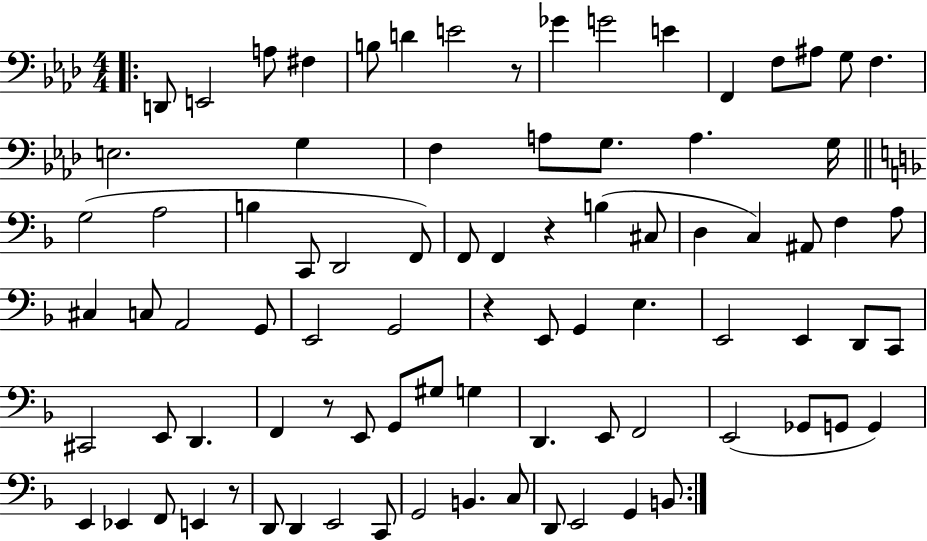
D2/e E2/h A3/e F#3/q B3/e D4/q E4/h R/e Gb4/q G4/h E4/q F2/q F3/e A#3/e G3/e F3/q. E3/h. G3/q F3/q A3/e G3/e. A3/q. G3/s G3/h A3/h B3/q C2/e D2/h F2/e F2/e F2/q R/q B3/q C#3/e D3/q C3/q A#2/e F3/q A3/e C#3/q C3/e A2/h G2/e E2/h G2/h R/q E2/e G2/q E3/q. E2/h E2/q D2/e C2/e C#2/h E2/e D2/q. F2/q R/e E2/e G2/e G#3/e G3/q D2/q. E2/e F2/h E2/h Gb2/e G2/e G2/q E2/q Eb2/q F2/e E2/q R/e D2/e D2/q E2/h C2/e G2/h B2/q. C3/e D2/e E2/h G2/q B2/e